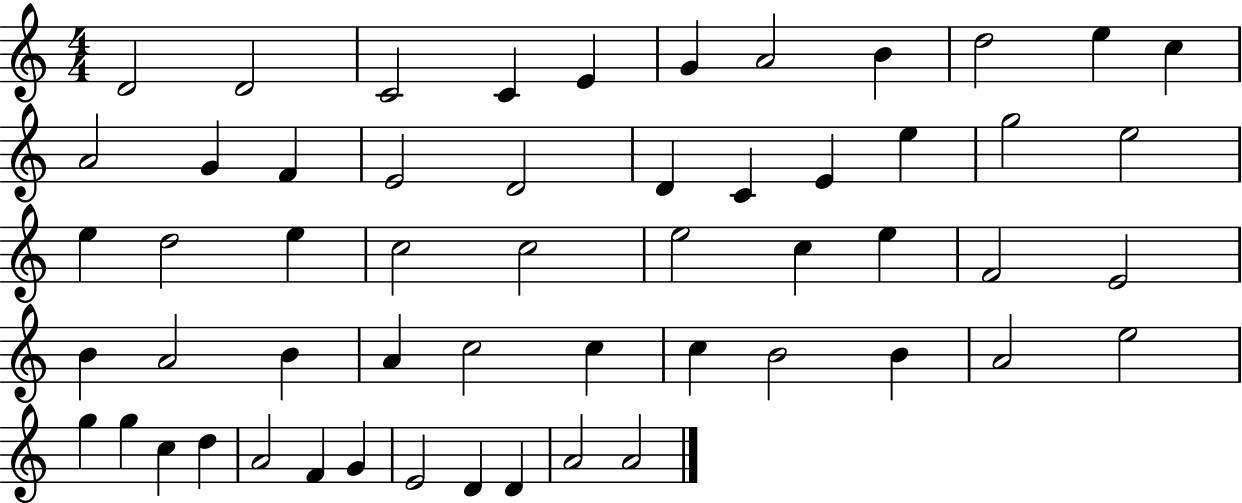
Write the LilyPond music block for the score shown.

{
  \clef treble
  \numericTimeSignature
  \time 4/4
  \key c \major
  d'2 d'2 | c'2 c'4 e'4 | g'4 a'2 b'4 | d''2 e''4 c''4 | \break a'2 g'4 f'4 | e'2 d'2 | d'4 c'4 e'4 e''4 | g''2 e''2 | \break e''4 d''2 e''4 | c''2 c''2 | e''2 c''4 e''4 | f'2 e'2 | \break b'4 a'2 b'4 | a'4 c''2 c''4 | c''4 b'2 b'4 | a'2 e''2 | \break g''4 g''4 c''4 d''4 | a'2 f'4 g'4 | e'2 d'4 d'4 | a'2 a'2 | \break \bar "|."
}